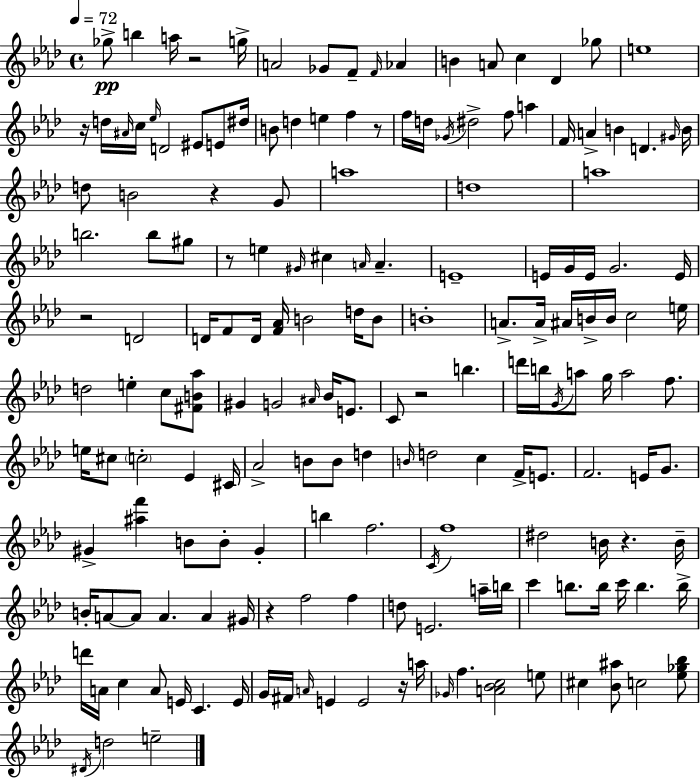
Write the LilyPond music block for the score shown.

{
  \clef treble
  \time 4/4
  \defaultTimeSignature
  \key aes \major
  \tempo 4 = 72
  ges''8->\pp b''4 a''16 r2 g''16-> | a'2 ges'8 f'8-- \grace { f'16 } aes'4 | b'4 a'8 c''4 des'4 ges''8 | e''1 | \break r16 d''16 \grace { ais'16 } c''16 \grace { ees''16 } d'2 eis'8 e'8 dis''16 | b'8 d''4 e''4 f''4 r8 | f''16 d''16 \acciaccatura { ges'16 } dis''2-> f''8 a''4 | f'16 a'4-> b'4 d'4. \grace { gis'16 } b'16 | \break d''8 b'2 r4 g'8 | a''1 | d''1 | a''1 | \break b''2. b''8 gis''8 | r8 e''4 \grace { gis'16 } cis''4 \grace { a'16 } a'4.-- | e'1-- | e'16 g'16 e'16 g'2. e'16 | \break r2 d'2 | d'16 f'8 d'16 <f' aes'>16 b'2 d''16 b'8 | b'1-. | a'8.-> a'16-> ais'16 b'16-> b'16 c''2 e''16 | \break d''2 e''4-. c''8 <fis' b' aes''>8 | gis'4 g'2 \grace { ais'16 } bes'16 e'8. | c'8 r2 b''4. | d'''16 b''16 \acciaccatura { g'16 } a''8 g''16 a''2 f''8. | \break e''16 cis''8 \parenthesize c''2-. ees'4 cis'16 | aes'2-> b'8 b'8 d''4 | \grace { b'16 } d''2 c''4 f'16-> e'8. | f'2. e'16 g'8. | \break gis'4-> <ais'' f'''>4 b'8 b'8-. gis'4-. | b''4 f''2. | \acciaccatura { c'16 } f''1 | dis''2 b'16 r4. b'16-- | \break b'16-. a'8~ a'8 a'4. a'4 gis'16 | r4 f''2 f''4 | d''8 e'2. a''16-- b''16 | c'''4 b''8. b''16 c'''16 b''4. b''16-> | \break d'''16 a'16 c''4 a'8 e'16 c'4. e'16 | g'16 fis'16 \grace { a'16 } e'4 e'2 r16 a''16 | \grace { ges'16 } f''4. <a' bes' c''>2 e''8 | cis''4 <bes' ais''>8 c''2 <ees'' ges'' bes''>8 | \break \acciaccatura { dis'16 } d''2 e''2-- | \bar "|."
}